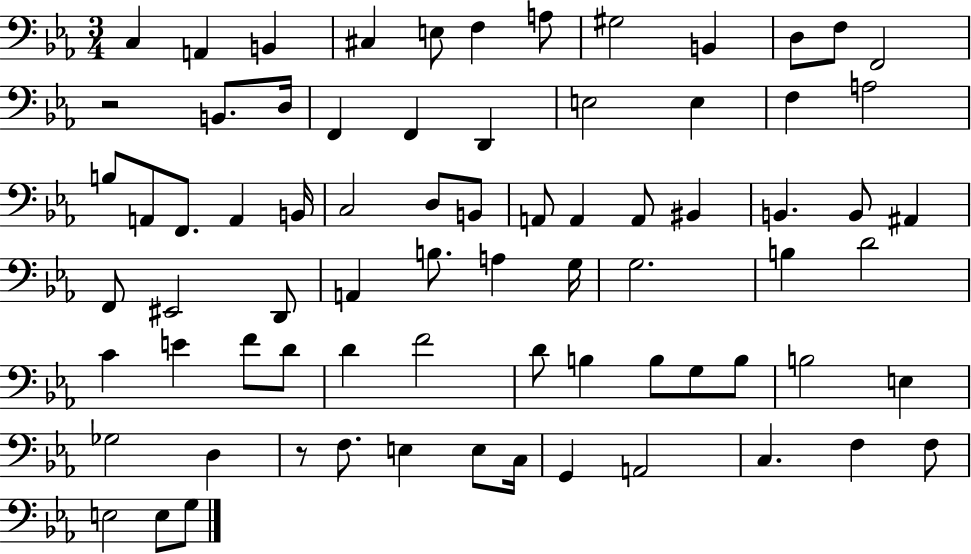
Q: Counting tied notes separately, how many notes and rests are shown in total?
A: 75